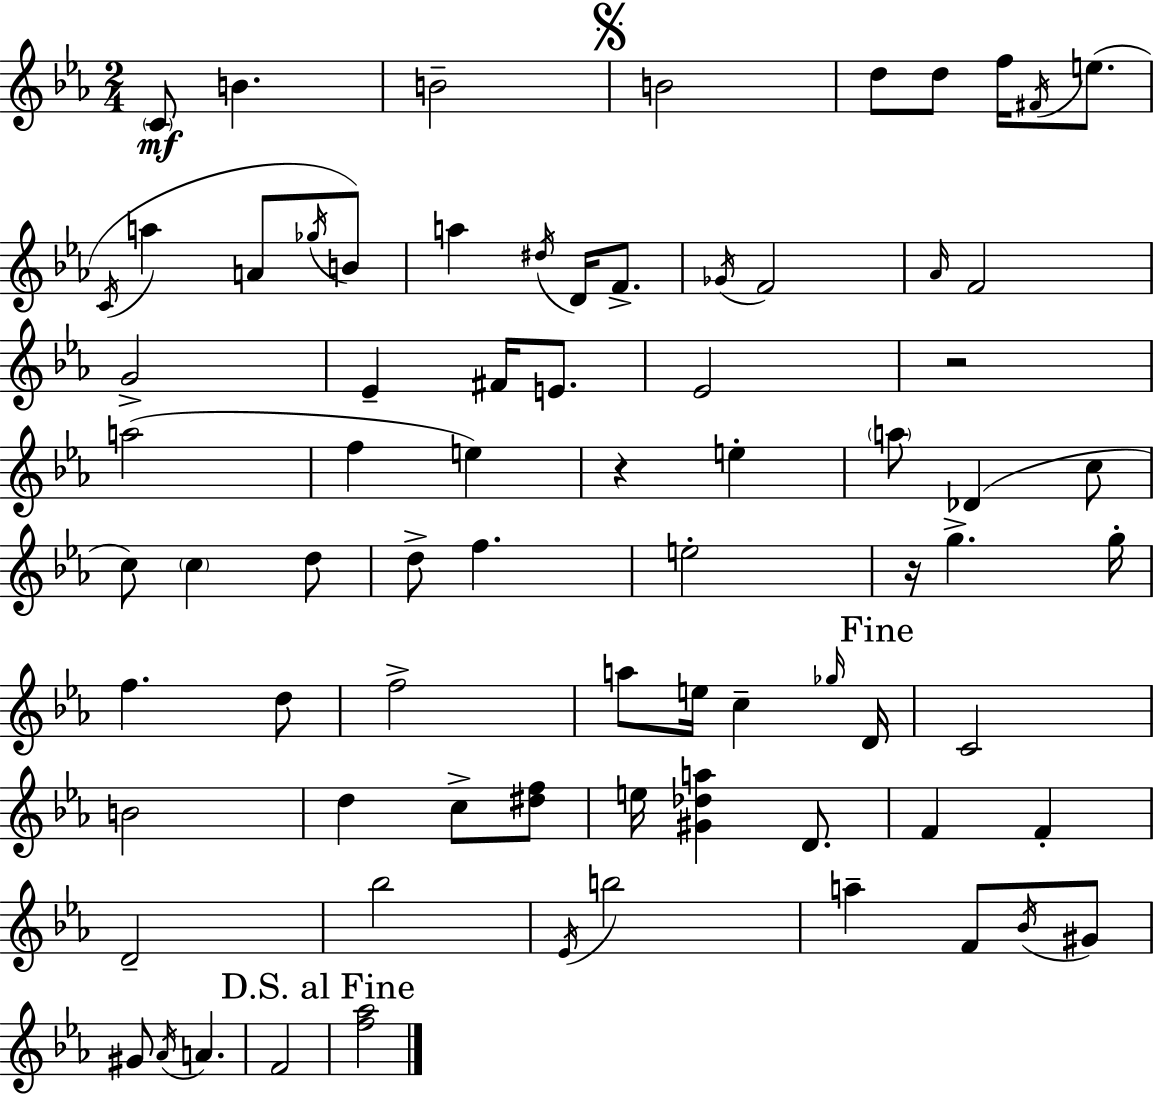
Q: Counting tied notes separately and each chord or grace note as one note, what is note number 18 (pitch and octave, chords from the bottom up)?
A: F4